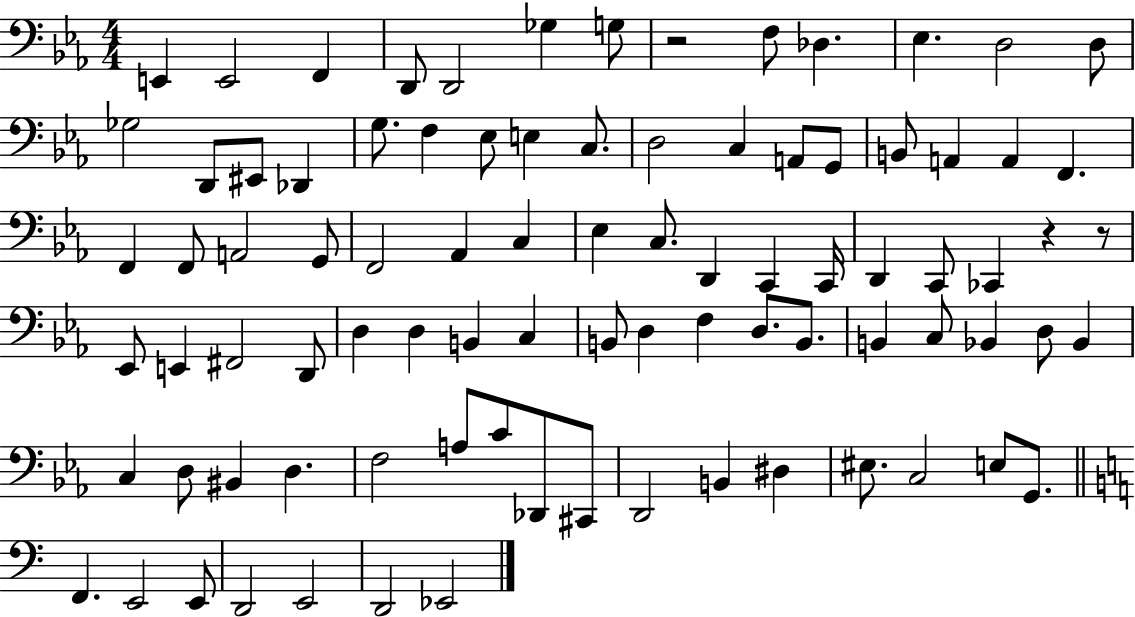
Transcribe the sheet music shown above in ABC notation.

X:1
T:
M:4/4
L:1/8
K:Eb clef=bass
=E,,2 =E,,4 F,,2 | D,, D,,4 _G,2 =G, | z4 F, _D,3 | E,3 D,4 D, |
_G,4 D,, ^E,, _D,,2 | G,3/2 F,2 E, =E,2 C,3/2 | D,4 C,2 =A,, G,, | =B,, =A,,2 =A,,2 F,,3 |
F,,2 F,, =A,,4 G,, | F,,4 A,,2 C,2 | E,2 C,3/2 D,,2 C,,2 C,,/2 | D,,2 C,, _C,,2 z2 z |
E,, =E,,2 ^F,,4 D,, | D,2 D,2 =B,,2 C,2 | =B,, D,2 F,2 D,3/2 =B,,3/2 | =B,,2 C, _B,,2 D, _B,,2 |
C,2 D, ^B,,2 D,3 | F,4 =A, C _D,, ^C,, | D,,4 =B,,2 ^D,2 | ^E,3/2 C,4 =E, G,,3/2 ||
K:Am clef=bass
F,,3 E,,4 E,, | D,,4 E,,4 | D,,4 _E,,4 |]